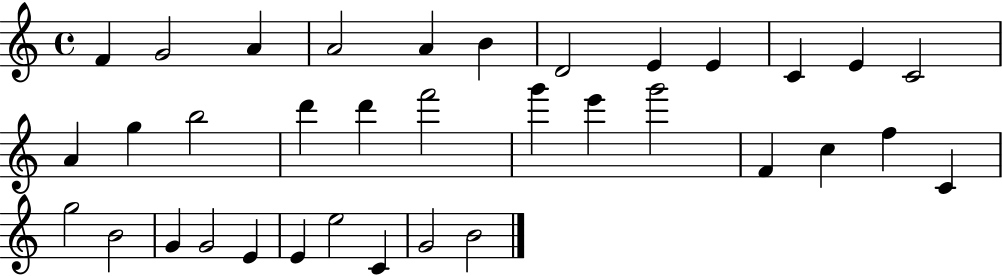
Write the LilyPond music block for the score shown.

{
  \clef treble
  \time 4/4
  \defaultTimeSignature
  \key c \major
  f'4 g'2 a'4 | a'2 a'4 b'4 | d'2 e'4 e'4 | c'4 e'4 c'2 | \break a'4 g''4 b''2 | d'''4 d'''4 f'''2 | g'''4 e'''4 g'''2 | f'4 c''4 f''4 c'4 | \break g''2 b'2 | g'4 g'2 e'4 | e'4 e''2 c'4 | g'2 b'2 | \break \bar "|."
}